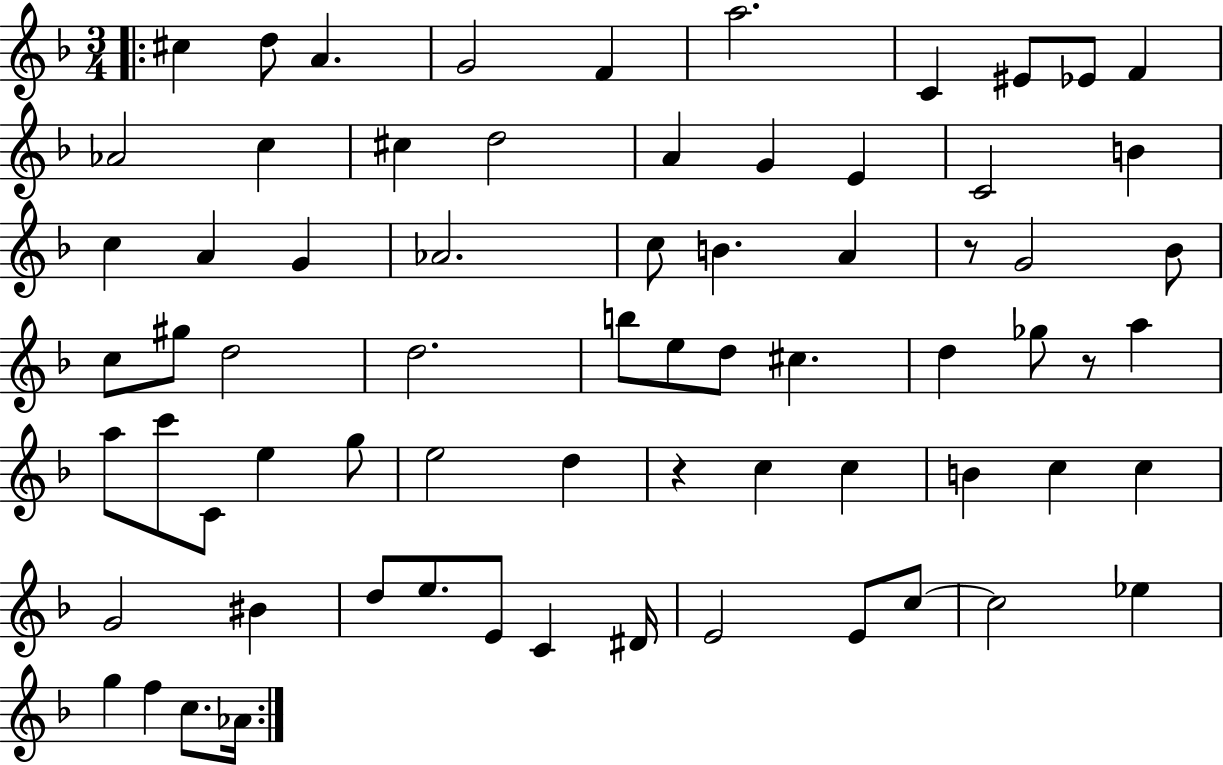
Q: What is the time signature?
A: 3/4